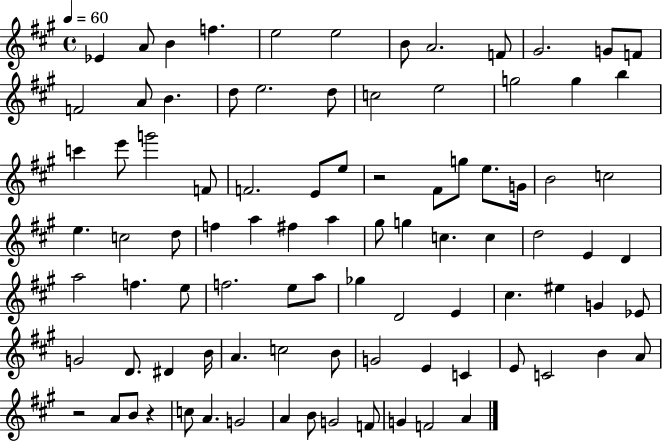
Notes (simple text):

Eb4/q A4/e B4/q F5/q. E5/h E5/h B4/e A4/h. F4/e G#4/h. G4/e F4/e F4/h A4/e B4/q. D5/e E5/h. D5/e C5/h E5/h G5/h G5/q B5/q C6/q E6/e G6/h F4/e F4/h. E4/e E5/e R/h F#4/e G5/e E5/e. G4/s B4/h C5/h E5/q. C5/h D5/e F5/q A5/q F#5/q A5/q G#5/e G5/q C5/q. C5/q D5/h E4/q D4/q A5/h F5/q. E5/e F5/h. E5/e A5/e Gb5/q D4/h E4/q C#5/q. E#5/q G4/q Eb4/e G4/h D4/e. D#4/q B4/s A4/q. C5/h B4/e G4/h E4/q C4/q E4/e C4/h B4/q A4/e R/h A4/e B4/e R/q C5/e A4/q. G4/h A4/q B4/e G4/h F4/e G4/q F4/h A4/q